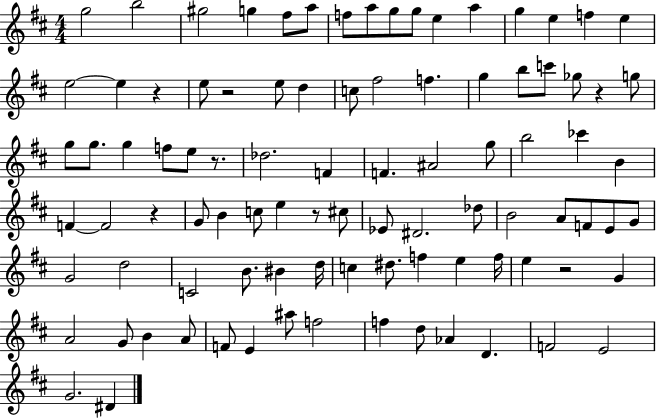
{
  \clef treble
  \numericTimeSignature
  \time 4/4
  \key d \major
  g''2 b''2 | gis''2 g''4 fis''8 a''8 | f''8 a''8 g''8 g''8 e''4 a''4 | g''4 e''4 f''4 e''4 | \break e''2~ e''4 r4 | e''8 r2 e''8 d''4 | c''8 fis''2 f''4. | g''4 b''8 c'''8 ges''8 r4 g''8 | \break g''8 g''8. g''4 f''8 e''8 r8. | des''2. f'4 | f'4. ais'2 g''8 | b''2 ces'''4 b'4 | \break f'4~ f'2 r4 | g'8 b'4 c''8 e''4 r8 cis''8 | ees'8 dis'2. des''8 | b'2 a'8 f'8 e'8 g'8 | \break g'2 d''2 | c'2 b'8. bis'4 d''16 | c''4 dis''8. f''4 e''4 f''16 | e''4 r2 g'4 | \break a'2 g'8 b'4 a'8 | f'8 e'4 ais''8 f''2 | f''4 d''8 aes'4 d'4. | f'2 e'2 | \break g'2. dis'4 | \bar "|."
}